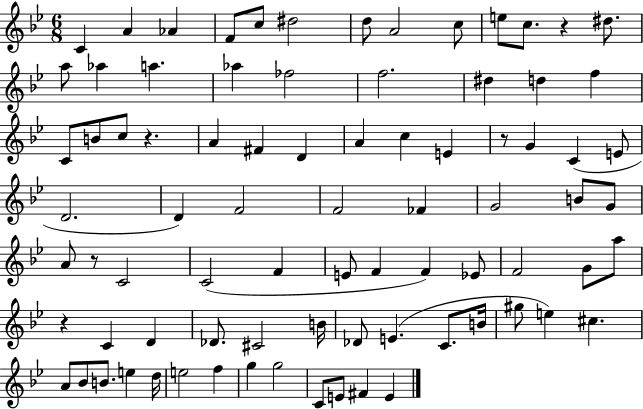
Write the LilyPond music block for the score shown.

{
  \clef treble
  \numericTimeSignature
  \time 6/8
  \key bes \major
  c'4 a'4 aes'4 | f'8 c''8 dis''2 | d''8 a'2 c''8 | e''8 c''8. r4 dis''8. | \break a''8 aes''4 a''4. | aes''4 fes''2 | f''2. | dis''4 d''4 f''4 | \break c'8 b'8 c''8 r4. | a'4 fis'4 d'4 | a'4 c''4 e'4 | r8 g'4 c'4( e'8 | \break d'2. | d'4) f'2 | f'2 fes'4 | g'2 b'8 g'8 | \break a'8 r8 c'2 | c'2( f'4 | e'8 f'4 f'4) ees'8 | f'2 g'8 a''8 | \break r4 c'4 d'4 | des'8. cis'2 b'16 | des'8 e'4.( c'8. b'16 | gis''8 e''4) cis''4. | \break a'8 bes'8 b'8. e''4 d''16 | e''2 f''4 | g''4 g''2 | c'8 e'8 fis'4 e'4 | \break \bar "|."
}